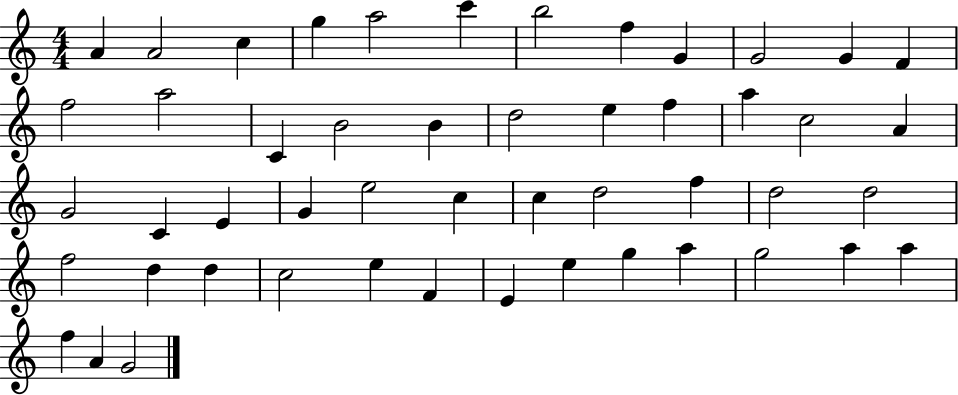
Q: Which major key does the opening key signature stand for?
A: C major